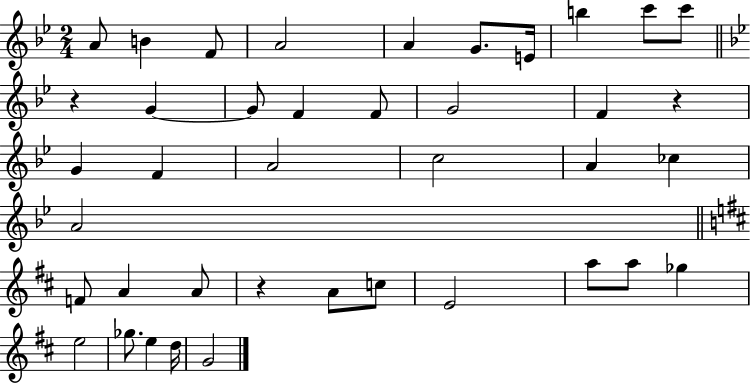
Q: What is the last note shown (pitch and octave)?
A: G4